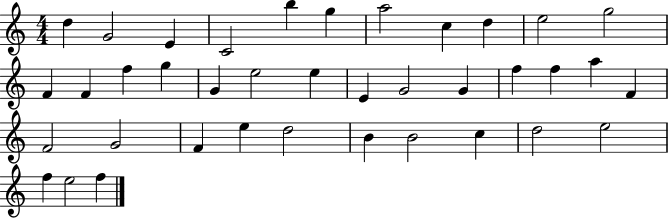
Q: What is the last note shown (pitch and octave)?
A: F5